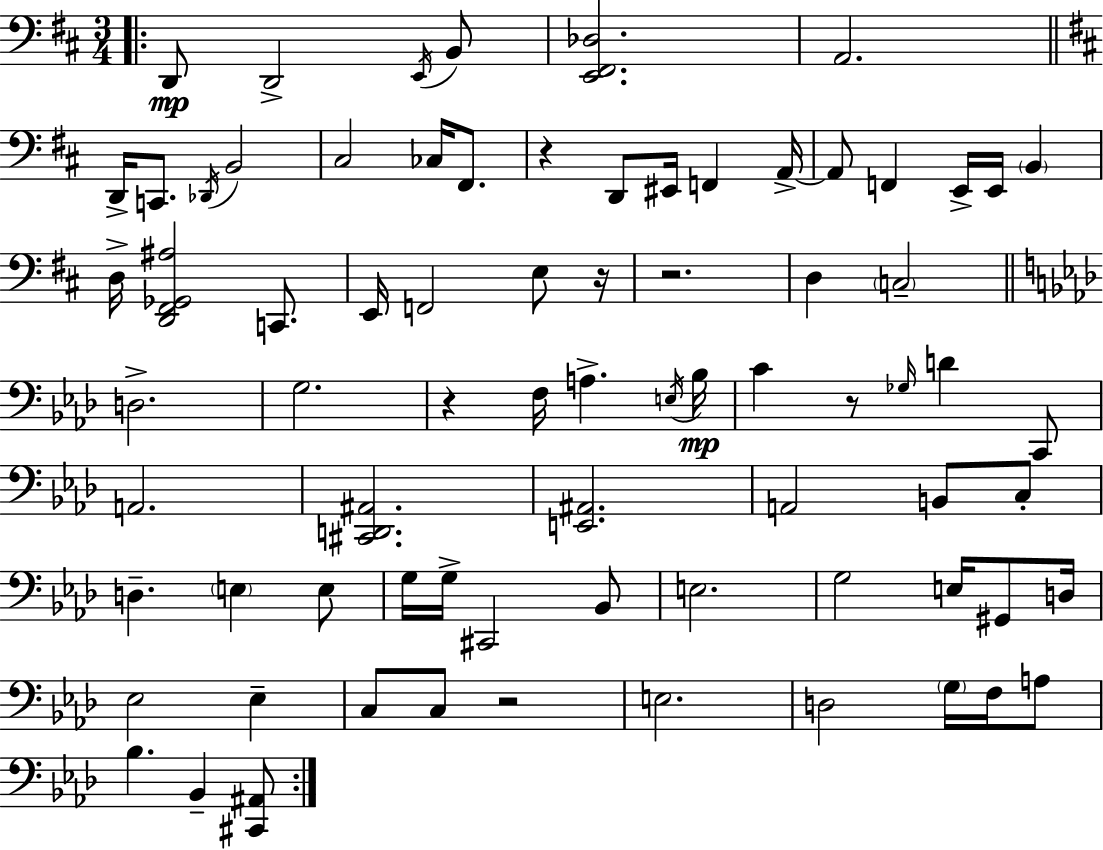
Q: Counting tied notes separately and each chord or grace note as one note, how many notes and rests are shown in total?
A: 76